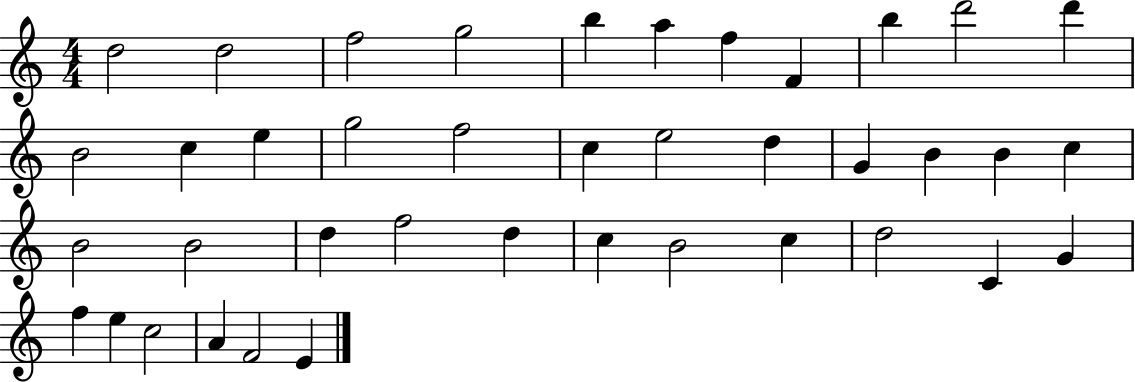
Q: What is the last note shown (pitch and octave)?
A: E4